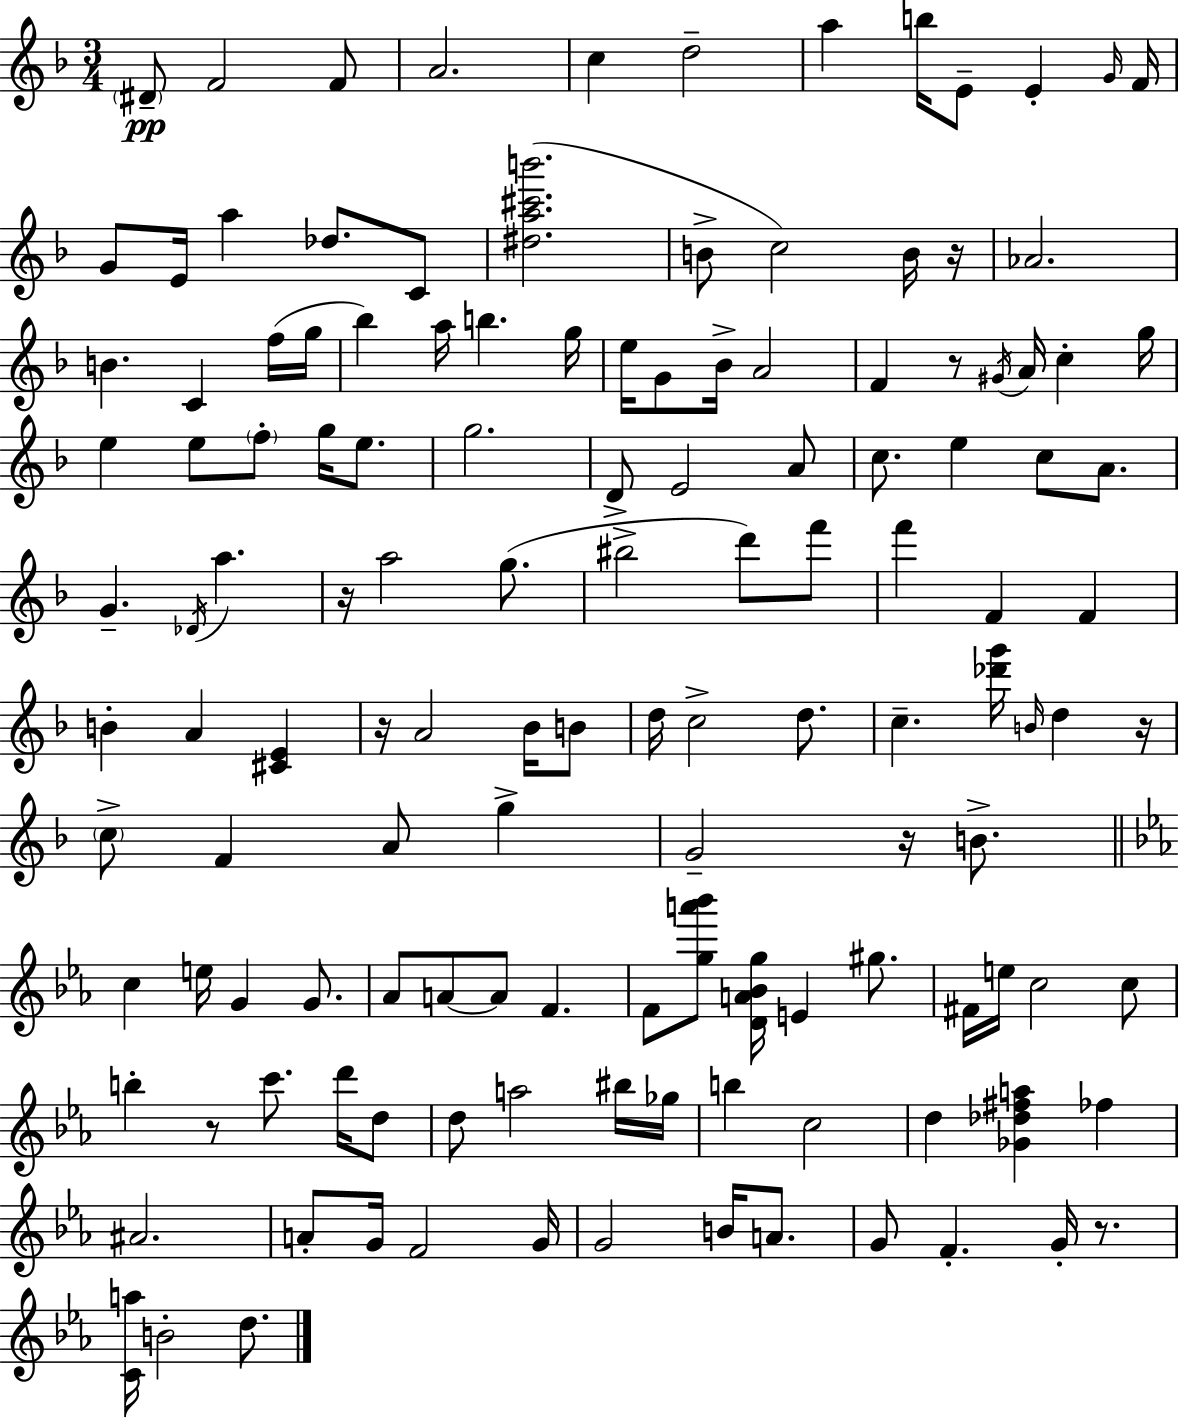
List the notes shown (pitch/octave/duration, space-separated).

D#4/e F4/h F4/e A4/h. C5/q D5/h A5/q B5/s E4/e E4/q {G4/s} F4/s G4/e E4/s A5/q Db5/e. C4/e [D#5,A5,C#6,B6]/h. B4/e C5/h B4/s R/s Ab4/h. B4/q. C4/q F5/s G5/s Bb5/q A5/s B5/q. G5/s E5/s G4/e Bb4/s A4/h F4/q R/e {G#4/s} A4/s C5/q G5/s E5/q E5/e F5/e G5/s E5/e. G5/h. D4/e E4/h A4/e C5/e. E5/q C5/e A4/e. G4/q. {Db4/s} A5/q. R/s A5/h G5/e. B#5/h D6/e F6/e F6/q F4/q F4/q B4/q A4/q [C#4,E4]/q R/s A4/h Bb4/s B4/e D5/s C5/h D5/e. C5/q. [Db6,G6]/s {B4/s} D5/q R/s C5/e F4/q A4/e G5/q G4/h R/s B4/e. C5/q E5/s G4/q G4/e. Ab4/e A4/e A4/e F4/q. F4/e [G5,A6,Bb6]/e [D4,A4,Bb4,G5]/s E4/q G#5/e. F#4/s E5/s C5/h C5/e B5/q R/e C6/e. D6/s D5/e D5/e A5/h B#5/s Gb5/s B5/q C5/h D5/q [Gb4,Db5,F#5,A5]/q Fb5/q A#4/h. A4/e G4/s F4/h G4/s G4/h B4/s A4/e. G4/e F4/q. G4/s R/e. [C4,A5]/s B4/h D5/e.